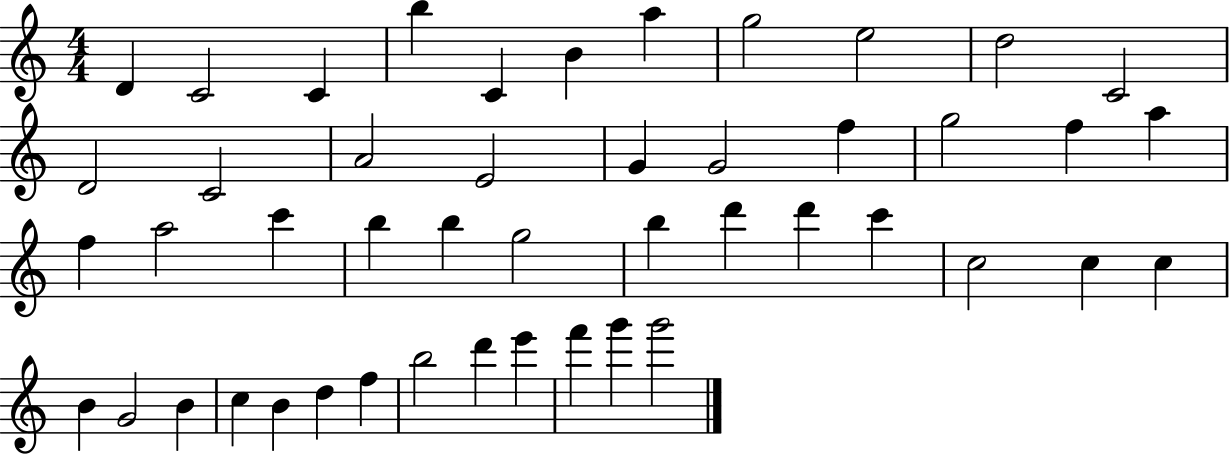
{
  \clef treble
  \numericTimeSignature
  \time 4/4
  \key c \major
  d'4 c'2 c'4 | b''4 c'4 b'4 a''4 | g''2 e''2 | d''2 c'2 | \break d'2 c'2 | a'2 e'2 | g'4 g'2 f''4 | g''2 f''4 a''4 | \break f''4 a''2 c'''4 | b''4 b''4 g''2 | b''4 d'''4 d'''4 c'''4 | c''2 c''4 c''4 | \break b'4 g'2 b'4 | c''4 b'4 d''4 f''4 | b''2 d'''4 e'''4 | f'''4 g'''4 g'''2 | \break \bar "|."
}